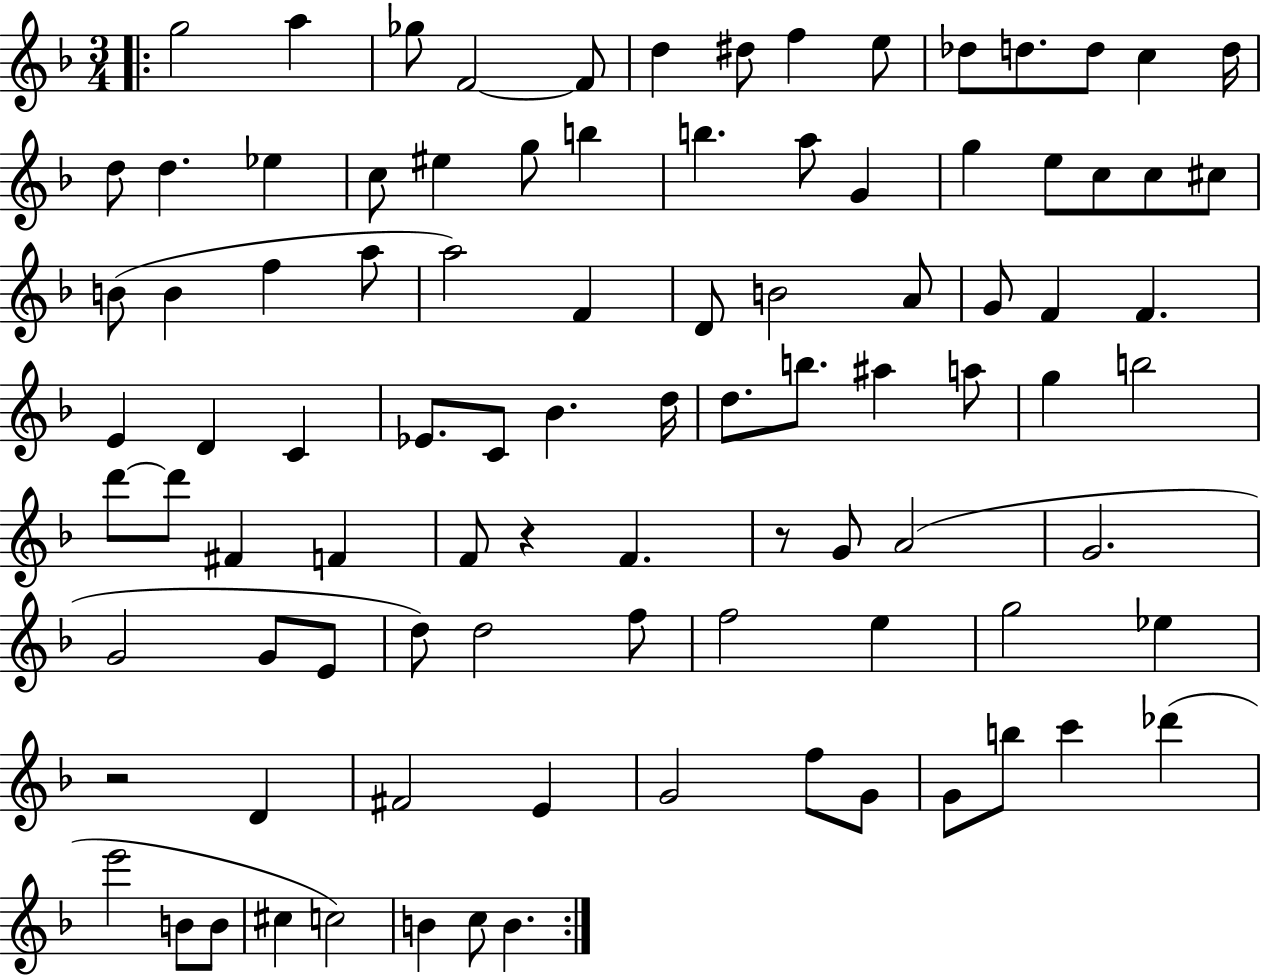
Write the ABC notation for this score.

X:1
T:
M:3/4
L:1/8
K:F
|: g4 a2 | _g F4- F | d2 ^d f2 e | _d =d3/2 =d c2 =d/2 |
d d3 _e2 | c ^e2 g =b2 | =b3 a G2 | g2 e c c ^c |
(=B =B2 f2 a | a4) F2 | D =B4 A | G F2 F3 |
E2 D2 C2 | _E3/2 C B3 d/2 | d3/2 =b3/2 ^a2 =a | g2 =b4 |
d'- d' ^F2 =F2 | F z2 F3 | z G (A4 | G6 |
G4 G E | d) d4 f | f4 e2 | g4 _e2 |
z4 D2 | ^F4 E2 | G4 f G | G =b c'2 (_d'2 |
e'4 =B =B | ^c2 =c4) | =B2 c =B3 :|